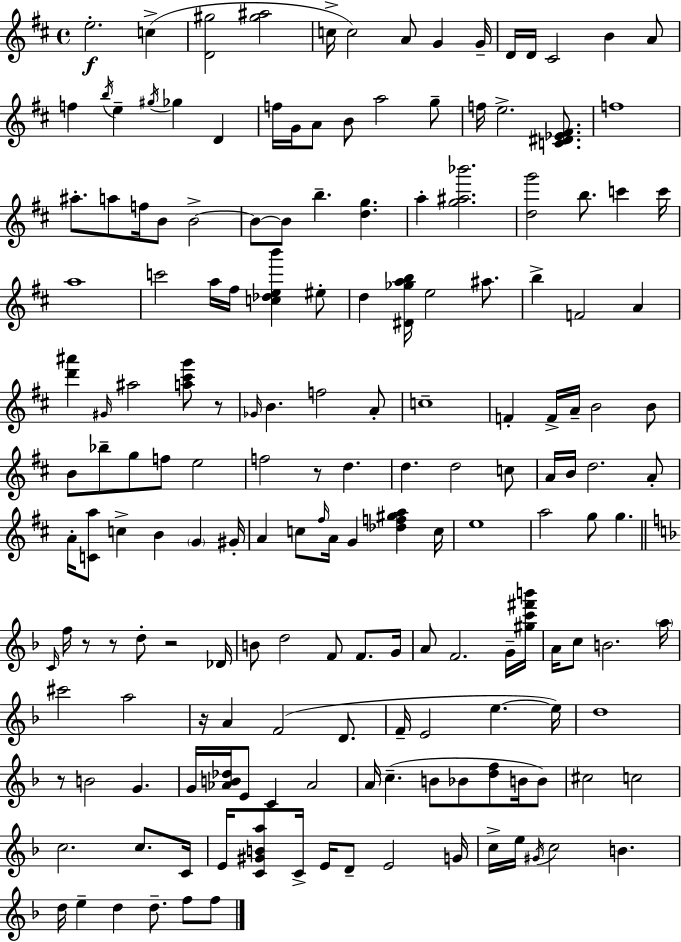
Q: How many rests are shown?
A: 7